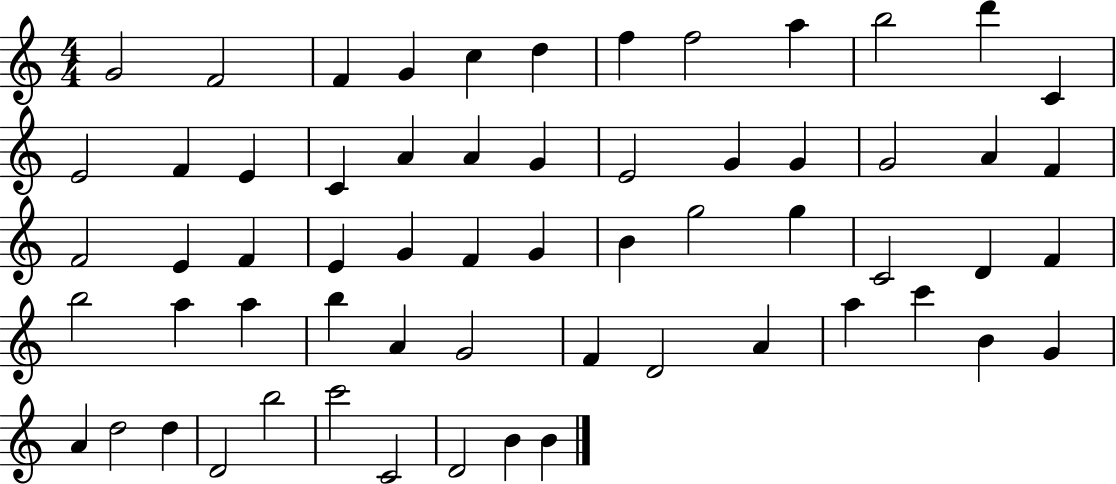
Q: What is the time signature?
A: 4/4